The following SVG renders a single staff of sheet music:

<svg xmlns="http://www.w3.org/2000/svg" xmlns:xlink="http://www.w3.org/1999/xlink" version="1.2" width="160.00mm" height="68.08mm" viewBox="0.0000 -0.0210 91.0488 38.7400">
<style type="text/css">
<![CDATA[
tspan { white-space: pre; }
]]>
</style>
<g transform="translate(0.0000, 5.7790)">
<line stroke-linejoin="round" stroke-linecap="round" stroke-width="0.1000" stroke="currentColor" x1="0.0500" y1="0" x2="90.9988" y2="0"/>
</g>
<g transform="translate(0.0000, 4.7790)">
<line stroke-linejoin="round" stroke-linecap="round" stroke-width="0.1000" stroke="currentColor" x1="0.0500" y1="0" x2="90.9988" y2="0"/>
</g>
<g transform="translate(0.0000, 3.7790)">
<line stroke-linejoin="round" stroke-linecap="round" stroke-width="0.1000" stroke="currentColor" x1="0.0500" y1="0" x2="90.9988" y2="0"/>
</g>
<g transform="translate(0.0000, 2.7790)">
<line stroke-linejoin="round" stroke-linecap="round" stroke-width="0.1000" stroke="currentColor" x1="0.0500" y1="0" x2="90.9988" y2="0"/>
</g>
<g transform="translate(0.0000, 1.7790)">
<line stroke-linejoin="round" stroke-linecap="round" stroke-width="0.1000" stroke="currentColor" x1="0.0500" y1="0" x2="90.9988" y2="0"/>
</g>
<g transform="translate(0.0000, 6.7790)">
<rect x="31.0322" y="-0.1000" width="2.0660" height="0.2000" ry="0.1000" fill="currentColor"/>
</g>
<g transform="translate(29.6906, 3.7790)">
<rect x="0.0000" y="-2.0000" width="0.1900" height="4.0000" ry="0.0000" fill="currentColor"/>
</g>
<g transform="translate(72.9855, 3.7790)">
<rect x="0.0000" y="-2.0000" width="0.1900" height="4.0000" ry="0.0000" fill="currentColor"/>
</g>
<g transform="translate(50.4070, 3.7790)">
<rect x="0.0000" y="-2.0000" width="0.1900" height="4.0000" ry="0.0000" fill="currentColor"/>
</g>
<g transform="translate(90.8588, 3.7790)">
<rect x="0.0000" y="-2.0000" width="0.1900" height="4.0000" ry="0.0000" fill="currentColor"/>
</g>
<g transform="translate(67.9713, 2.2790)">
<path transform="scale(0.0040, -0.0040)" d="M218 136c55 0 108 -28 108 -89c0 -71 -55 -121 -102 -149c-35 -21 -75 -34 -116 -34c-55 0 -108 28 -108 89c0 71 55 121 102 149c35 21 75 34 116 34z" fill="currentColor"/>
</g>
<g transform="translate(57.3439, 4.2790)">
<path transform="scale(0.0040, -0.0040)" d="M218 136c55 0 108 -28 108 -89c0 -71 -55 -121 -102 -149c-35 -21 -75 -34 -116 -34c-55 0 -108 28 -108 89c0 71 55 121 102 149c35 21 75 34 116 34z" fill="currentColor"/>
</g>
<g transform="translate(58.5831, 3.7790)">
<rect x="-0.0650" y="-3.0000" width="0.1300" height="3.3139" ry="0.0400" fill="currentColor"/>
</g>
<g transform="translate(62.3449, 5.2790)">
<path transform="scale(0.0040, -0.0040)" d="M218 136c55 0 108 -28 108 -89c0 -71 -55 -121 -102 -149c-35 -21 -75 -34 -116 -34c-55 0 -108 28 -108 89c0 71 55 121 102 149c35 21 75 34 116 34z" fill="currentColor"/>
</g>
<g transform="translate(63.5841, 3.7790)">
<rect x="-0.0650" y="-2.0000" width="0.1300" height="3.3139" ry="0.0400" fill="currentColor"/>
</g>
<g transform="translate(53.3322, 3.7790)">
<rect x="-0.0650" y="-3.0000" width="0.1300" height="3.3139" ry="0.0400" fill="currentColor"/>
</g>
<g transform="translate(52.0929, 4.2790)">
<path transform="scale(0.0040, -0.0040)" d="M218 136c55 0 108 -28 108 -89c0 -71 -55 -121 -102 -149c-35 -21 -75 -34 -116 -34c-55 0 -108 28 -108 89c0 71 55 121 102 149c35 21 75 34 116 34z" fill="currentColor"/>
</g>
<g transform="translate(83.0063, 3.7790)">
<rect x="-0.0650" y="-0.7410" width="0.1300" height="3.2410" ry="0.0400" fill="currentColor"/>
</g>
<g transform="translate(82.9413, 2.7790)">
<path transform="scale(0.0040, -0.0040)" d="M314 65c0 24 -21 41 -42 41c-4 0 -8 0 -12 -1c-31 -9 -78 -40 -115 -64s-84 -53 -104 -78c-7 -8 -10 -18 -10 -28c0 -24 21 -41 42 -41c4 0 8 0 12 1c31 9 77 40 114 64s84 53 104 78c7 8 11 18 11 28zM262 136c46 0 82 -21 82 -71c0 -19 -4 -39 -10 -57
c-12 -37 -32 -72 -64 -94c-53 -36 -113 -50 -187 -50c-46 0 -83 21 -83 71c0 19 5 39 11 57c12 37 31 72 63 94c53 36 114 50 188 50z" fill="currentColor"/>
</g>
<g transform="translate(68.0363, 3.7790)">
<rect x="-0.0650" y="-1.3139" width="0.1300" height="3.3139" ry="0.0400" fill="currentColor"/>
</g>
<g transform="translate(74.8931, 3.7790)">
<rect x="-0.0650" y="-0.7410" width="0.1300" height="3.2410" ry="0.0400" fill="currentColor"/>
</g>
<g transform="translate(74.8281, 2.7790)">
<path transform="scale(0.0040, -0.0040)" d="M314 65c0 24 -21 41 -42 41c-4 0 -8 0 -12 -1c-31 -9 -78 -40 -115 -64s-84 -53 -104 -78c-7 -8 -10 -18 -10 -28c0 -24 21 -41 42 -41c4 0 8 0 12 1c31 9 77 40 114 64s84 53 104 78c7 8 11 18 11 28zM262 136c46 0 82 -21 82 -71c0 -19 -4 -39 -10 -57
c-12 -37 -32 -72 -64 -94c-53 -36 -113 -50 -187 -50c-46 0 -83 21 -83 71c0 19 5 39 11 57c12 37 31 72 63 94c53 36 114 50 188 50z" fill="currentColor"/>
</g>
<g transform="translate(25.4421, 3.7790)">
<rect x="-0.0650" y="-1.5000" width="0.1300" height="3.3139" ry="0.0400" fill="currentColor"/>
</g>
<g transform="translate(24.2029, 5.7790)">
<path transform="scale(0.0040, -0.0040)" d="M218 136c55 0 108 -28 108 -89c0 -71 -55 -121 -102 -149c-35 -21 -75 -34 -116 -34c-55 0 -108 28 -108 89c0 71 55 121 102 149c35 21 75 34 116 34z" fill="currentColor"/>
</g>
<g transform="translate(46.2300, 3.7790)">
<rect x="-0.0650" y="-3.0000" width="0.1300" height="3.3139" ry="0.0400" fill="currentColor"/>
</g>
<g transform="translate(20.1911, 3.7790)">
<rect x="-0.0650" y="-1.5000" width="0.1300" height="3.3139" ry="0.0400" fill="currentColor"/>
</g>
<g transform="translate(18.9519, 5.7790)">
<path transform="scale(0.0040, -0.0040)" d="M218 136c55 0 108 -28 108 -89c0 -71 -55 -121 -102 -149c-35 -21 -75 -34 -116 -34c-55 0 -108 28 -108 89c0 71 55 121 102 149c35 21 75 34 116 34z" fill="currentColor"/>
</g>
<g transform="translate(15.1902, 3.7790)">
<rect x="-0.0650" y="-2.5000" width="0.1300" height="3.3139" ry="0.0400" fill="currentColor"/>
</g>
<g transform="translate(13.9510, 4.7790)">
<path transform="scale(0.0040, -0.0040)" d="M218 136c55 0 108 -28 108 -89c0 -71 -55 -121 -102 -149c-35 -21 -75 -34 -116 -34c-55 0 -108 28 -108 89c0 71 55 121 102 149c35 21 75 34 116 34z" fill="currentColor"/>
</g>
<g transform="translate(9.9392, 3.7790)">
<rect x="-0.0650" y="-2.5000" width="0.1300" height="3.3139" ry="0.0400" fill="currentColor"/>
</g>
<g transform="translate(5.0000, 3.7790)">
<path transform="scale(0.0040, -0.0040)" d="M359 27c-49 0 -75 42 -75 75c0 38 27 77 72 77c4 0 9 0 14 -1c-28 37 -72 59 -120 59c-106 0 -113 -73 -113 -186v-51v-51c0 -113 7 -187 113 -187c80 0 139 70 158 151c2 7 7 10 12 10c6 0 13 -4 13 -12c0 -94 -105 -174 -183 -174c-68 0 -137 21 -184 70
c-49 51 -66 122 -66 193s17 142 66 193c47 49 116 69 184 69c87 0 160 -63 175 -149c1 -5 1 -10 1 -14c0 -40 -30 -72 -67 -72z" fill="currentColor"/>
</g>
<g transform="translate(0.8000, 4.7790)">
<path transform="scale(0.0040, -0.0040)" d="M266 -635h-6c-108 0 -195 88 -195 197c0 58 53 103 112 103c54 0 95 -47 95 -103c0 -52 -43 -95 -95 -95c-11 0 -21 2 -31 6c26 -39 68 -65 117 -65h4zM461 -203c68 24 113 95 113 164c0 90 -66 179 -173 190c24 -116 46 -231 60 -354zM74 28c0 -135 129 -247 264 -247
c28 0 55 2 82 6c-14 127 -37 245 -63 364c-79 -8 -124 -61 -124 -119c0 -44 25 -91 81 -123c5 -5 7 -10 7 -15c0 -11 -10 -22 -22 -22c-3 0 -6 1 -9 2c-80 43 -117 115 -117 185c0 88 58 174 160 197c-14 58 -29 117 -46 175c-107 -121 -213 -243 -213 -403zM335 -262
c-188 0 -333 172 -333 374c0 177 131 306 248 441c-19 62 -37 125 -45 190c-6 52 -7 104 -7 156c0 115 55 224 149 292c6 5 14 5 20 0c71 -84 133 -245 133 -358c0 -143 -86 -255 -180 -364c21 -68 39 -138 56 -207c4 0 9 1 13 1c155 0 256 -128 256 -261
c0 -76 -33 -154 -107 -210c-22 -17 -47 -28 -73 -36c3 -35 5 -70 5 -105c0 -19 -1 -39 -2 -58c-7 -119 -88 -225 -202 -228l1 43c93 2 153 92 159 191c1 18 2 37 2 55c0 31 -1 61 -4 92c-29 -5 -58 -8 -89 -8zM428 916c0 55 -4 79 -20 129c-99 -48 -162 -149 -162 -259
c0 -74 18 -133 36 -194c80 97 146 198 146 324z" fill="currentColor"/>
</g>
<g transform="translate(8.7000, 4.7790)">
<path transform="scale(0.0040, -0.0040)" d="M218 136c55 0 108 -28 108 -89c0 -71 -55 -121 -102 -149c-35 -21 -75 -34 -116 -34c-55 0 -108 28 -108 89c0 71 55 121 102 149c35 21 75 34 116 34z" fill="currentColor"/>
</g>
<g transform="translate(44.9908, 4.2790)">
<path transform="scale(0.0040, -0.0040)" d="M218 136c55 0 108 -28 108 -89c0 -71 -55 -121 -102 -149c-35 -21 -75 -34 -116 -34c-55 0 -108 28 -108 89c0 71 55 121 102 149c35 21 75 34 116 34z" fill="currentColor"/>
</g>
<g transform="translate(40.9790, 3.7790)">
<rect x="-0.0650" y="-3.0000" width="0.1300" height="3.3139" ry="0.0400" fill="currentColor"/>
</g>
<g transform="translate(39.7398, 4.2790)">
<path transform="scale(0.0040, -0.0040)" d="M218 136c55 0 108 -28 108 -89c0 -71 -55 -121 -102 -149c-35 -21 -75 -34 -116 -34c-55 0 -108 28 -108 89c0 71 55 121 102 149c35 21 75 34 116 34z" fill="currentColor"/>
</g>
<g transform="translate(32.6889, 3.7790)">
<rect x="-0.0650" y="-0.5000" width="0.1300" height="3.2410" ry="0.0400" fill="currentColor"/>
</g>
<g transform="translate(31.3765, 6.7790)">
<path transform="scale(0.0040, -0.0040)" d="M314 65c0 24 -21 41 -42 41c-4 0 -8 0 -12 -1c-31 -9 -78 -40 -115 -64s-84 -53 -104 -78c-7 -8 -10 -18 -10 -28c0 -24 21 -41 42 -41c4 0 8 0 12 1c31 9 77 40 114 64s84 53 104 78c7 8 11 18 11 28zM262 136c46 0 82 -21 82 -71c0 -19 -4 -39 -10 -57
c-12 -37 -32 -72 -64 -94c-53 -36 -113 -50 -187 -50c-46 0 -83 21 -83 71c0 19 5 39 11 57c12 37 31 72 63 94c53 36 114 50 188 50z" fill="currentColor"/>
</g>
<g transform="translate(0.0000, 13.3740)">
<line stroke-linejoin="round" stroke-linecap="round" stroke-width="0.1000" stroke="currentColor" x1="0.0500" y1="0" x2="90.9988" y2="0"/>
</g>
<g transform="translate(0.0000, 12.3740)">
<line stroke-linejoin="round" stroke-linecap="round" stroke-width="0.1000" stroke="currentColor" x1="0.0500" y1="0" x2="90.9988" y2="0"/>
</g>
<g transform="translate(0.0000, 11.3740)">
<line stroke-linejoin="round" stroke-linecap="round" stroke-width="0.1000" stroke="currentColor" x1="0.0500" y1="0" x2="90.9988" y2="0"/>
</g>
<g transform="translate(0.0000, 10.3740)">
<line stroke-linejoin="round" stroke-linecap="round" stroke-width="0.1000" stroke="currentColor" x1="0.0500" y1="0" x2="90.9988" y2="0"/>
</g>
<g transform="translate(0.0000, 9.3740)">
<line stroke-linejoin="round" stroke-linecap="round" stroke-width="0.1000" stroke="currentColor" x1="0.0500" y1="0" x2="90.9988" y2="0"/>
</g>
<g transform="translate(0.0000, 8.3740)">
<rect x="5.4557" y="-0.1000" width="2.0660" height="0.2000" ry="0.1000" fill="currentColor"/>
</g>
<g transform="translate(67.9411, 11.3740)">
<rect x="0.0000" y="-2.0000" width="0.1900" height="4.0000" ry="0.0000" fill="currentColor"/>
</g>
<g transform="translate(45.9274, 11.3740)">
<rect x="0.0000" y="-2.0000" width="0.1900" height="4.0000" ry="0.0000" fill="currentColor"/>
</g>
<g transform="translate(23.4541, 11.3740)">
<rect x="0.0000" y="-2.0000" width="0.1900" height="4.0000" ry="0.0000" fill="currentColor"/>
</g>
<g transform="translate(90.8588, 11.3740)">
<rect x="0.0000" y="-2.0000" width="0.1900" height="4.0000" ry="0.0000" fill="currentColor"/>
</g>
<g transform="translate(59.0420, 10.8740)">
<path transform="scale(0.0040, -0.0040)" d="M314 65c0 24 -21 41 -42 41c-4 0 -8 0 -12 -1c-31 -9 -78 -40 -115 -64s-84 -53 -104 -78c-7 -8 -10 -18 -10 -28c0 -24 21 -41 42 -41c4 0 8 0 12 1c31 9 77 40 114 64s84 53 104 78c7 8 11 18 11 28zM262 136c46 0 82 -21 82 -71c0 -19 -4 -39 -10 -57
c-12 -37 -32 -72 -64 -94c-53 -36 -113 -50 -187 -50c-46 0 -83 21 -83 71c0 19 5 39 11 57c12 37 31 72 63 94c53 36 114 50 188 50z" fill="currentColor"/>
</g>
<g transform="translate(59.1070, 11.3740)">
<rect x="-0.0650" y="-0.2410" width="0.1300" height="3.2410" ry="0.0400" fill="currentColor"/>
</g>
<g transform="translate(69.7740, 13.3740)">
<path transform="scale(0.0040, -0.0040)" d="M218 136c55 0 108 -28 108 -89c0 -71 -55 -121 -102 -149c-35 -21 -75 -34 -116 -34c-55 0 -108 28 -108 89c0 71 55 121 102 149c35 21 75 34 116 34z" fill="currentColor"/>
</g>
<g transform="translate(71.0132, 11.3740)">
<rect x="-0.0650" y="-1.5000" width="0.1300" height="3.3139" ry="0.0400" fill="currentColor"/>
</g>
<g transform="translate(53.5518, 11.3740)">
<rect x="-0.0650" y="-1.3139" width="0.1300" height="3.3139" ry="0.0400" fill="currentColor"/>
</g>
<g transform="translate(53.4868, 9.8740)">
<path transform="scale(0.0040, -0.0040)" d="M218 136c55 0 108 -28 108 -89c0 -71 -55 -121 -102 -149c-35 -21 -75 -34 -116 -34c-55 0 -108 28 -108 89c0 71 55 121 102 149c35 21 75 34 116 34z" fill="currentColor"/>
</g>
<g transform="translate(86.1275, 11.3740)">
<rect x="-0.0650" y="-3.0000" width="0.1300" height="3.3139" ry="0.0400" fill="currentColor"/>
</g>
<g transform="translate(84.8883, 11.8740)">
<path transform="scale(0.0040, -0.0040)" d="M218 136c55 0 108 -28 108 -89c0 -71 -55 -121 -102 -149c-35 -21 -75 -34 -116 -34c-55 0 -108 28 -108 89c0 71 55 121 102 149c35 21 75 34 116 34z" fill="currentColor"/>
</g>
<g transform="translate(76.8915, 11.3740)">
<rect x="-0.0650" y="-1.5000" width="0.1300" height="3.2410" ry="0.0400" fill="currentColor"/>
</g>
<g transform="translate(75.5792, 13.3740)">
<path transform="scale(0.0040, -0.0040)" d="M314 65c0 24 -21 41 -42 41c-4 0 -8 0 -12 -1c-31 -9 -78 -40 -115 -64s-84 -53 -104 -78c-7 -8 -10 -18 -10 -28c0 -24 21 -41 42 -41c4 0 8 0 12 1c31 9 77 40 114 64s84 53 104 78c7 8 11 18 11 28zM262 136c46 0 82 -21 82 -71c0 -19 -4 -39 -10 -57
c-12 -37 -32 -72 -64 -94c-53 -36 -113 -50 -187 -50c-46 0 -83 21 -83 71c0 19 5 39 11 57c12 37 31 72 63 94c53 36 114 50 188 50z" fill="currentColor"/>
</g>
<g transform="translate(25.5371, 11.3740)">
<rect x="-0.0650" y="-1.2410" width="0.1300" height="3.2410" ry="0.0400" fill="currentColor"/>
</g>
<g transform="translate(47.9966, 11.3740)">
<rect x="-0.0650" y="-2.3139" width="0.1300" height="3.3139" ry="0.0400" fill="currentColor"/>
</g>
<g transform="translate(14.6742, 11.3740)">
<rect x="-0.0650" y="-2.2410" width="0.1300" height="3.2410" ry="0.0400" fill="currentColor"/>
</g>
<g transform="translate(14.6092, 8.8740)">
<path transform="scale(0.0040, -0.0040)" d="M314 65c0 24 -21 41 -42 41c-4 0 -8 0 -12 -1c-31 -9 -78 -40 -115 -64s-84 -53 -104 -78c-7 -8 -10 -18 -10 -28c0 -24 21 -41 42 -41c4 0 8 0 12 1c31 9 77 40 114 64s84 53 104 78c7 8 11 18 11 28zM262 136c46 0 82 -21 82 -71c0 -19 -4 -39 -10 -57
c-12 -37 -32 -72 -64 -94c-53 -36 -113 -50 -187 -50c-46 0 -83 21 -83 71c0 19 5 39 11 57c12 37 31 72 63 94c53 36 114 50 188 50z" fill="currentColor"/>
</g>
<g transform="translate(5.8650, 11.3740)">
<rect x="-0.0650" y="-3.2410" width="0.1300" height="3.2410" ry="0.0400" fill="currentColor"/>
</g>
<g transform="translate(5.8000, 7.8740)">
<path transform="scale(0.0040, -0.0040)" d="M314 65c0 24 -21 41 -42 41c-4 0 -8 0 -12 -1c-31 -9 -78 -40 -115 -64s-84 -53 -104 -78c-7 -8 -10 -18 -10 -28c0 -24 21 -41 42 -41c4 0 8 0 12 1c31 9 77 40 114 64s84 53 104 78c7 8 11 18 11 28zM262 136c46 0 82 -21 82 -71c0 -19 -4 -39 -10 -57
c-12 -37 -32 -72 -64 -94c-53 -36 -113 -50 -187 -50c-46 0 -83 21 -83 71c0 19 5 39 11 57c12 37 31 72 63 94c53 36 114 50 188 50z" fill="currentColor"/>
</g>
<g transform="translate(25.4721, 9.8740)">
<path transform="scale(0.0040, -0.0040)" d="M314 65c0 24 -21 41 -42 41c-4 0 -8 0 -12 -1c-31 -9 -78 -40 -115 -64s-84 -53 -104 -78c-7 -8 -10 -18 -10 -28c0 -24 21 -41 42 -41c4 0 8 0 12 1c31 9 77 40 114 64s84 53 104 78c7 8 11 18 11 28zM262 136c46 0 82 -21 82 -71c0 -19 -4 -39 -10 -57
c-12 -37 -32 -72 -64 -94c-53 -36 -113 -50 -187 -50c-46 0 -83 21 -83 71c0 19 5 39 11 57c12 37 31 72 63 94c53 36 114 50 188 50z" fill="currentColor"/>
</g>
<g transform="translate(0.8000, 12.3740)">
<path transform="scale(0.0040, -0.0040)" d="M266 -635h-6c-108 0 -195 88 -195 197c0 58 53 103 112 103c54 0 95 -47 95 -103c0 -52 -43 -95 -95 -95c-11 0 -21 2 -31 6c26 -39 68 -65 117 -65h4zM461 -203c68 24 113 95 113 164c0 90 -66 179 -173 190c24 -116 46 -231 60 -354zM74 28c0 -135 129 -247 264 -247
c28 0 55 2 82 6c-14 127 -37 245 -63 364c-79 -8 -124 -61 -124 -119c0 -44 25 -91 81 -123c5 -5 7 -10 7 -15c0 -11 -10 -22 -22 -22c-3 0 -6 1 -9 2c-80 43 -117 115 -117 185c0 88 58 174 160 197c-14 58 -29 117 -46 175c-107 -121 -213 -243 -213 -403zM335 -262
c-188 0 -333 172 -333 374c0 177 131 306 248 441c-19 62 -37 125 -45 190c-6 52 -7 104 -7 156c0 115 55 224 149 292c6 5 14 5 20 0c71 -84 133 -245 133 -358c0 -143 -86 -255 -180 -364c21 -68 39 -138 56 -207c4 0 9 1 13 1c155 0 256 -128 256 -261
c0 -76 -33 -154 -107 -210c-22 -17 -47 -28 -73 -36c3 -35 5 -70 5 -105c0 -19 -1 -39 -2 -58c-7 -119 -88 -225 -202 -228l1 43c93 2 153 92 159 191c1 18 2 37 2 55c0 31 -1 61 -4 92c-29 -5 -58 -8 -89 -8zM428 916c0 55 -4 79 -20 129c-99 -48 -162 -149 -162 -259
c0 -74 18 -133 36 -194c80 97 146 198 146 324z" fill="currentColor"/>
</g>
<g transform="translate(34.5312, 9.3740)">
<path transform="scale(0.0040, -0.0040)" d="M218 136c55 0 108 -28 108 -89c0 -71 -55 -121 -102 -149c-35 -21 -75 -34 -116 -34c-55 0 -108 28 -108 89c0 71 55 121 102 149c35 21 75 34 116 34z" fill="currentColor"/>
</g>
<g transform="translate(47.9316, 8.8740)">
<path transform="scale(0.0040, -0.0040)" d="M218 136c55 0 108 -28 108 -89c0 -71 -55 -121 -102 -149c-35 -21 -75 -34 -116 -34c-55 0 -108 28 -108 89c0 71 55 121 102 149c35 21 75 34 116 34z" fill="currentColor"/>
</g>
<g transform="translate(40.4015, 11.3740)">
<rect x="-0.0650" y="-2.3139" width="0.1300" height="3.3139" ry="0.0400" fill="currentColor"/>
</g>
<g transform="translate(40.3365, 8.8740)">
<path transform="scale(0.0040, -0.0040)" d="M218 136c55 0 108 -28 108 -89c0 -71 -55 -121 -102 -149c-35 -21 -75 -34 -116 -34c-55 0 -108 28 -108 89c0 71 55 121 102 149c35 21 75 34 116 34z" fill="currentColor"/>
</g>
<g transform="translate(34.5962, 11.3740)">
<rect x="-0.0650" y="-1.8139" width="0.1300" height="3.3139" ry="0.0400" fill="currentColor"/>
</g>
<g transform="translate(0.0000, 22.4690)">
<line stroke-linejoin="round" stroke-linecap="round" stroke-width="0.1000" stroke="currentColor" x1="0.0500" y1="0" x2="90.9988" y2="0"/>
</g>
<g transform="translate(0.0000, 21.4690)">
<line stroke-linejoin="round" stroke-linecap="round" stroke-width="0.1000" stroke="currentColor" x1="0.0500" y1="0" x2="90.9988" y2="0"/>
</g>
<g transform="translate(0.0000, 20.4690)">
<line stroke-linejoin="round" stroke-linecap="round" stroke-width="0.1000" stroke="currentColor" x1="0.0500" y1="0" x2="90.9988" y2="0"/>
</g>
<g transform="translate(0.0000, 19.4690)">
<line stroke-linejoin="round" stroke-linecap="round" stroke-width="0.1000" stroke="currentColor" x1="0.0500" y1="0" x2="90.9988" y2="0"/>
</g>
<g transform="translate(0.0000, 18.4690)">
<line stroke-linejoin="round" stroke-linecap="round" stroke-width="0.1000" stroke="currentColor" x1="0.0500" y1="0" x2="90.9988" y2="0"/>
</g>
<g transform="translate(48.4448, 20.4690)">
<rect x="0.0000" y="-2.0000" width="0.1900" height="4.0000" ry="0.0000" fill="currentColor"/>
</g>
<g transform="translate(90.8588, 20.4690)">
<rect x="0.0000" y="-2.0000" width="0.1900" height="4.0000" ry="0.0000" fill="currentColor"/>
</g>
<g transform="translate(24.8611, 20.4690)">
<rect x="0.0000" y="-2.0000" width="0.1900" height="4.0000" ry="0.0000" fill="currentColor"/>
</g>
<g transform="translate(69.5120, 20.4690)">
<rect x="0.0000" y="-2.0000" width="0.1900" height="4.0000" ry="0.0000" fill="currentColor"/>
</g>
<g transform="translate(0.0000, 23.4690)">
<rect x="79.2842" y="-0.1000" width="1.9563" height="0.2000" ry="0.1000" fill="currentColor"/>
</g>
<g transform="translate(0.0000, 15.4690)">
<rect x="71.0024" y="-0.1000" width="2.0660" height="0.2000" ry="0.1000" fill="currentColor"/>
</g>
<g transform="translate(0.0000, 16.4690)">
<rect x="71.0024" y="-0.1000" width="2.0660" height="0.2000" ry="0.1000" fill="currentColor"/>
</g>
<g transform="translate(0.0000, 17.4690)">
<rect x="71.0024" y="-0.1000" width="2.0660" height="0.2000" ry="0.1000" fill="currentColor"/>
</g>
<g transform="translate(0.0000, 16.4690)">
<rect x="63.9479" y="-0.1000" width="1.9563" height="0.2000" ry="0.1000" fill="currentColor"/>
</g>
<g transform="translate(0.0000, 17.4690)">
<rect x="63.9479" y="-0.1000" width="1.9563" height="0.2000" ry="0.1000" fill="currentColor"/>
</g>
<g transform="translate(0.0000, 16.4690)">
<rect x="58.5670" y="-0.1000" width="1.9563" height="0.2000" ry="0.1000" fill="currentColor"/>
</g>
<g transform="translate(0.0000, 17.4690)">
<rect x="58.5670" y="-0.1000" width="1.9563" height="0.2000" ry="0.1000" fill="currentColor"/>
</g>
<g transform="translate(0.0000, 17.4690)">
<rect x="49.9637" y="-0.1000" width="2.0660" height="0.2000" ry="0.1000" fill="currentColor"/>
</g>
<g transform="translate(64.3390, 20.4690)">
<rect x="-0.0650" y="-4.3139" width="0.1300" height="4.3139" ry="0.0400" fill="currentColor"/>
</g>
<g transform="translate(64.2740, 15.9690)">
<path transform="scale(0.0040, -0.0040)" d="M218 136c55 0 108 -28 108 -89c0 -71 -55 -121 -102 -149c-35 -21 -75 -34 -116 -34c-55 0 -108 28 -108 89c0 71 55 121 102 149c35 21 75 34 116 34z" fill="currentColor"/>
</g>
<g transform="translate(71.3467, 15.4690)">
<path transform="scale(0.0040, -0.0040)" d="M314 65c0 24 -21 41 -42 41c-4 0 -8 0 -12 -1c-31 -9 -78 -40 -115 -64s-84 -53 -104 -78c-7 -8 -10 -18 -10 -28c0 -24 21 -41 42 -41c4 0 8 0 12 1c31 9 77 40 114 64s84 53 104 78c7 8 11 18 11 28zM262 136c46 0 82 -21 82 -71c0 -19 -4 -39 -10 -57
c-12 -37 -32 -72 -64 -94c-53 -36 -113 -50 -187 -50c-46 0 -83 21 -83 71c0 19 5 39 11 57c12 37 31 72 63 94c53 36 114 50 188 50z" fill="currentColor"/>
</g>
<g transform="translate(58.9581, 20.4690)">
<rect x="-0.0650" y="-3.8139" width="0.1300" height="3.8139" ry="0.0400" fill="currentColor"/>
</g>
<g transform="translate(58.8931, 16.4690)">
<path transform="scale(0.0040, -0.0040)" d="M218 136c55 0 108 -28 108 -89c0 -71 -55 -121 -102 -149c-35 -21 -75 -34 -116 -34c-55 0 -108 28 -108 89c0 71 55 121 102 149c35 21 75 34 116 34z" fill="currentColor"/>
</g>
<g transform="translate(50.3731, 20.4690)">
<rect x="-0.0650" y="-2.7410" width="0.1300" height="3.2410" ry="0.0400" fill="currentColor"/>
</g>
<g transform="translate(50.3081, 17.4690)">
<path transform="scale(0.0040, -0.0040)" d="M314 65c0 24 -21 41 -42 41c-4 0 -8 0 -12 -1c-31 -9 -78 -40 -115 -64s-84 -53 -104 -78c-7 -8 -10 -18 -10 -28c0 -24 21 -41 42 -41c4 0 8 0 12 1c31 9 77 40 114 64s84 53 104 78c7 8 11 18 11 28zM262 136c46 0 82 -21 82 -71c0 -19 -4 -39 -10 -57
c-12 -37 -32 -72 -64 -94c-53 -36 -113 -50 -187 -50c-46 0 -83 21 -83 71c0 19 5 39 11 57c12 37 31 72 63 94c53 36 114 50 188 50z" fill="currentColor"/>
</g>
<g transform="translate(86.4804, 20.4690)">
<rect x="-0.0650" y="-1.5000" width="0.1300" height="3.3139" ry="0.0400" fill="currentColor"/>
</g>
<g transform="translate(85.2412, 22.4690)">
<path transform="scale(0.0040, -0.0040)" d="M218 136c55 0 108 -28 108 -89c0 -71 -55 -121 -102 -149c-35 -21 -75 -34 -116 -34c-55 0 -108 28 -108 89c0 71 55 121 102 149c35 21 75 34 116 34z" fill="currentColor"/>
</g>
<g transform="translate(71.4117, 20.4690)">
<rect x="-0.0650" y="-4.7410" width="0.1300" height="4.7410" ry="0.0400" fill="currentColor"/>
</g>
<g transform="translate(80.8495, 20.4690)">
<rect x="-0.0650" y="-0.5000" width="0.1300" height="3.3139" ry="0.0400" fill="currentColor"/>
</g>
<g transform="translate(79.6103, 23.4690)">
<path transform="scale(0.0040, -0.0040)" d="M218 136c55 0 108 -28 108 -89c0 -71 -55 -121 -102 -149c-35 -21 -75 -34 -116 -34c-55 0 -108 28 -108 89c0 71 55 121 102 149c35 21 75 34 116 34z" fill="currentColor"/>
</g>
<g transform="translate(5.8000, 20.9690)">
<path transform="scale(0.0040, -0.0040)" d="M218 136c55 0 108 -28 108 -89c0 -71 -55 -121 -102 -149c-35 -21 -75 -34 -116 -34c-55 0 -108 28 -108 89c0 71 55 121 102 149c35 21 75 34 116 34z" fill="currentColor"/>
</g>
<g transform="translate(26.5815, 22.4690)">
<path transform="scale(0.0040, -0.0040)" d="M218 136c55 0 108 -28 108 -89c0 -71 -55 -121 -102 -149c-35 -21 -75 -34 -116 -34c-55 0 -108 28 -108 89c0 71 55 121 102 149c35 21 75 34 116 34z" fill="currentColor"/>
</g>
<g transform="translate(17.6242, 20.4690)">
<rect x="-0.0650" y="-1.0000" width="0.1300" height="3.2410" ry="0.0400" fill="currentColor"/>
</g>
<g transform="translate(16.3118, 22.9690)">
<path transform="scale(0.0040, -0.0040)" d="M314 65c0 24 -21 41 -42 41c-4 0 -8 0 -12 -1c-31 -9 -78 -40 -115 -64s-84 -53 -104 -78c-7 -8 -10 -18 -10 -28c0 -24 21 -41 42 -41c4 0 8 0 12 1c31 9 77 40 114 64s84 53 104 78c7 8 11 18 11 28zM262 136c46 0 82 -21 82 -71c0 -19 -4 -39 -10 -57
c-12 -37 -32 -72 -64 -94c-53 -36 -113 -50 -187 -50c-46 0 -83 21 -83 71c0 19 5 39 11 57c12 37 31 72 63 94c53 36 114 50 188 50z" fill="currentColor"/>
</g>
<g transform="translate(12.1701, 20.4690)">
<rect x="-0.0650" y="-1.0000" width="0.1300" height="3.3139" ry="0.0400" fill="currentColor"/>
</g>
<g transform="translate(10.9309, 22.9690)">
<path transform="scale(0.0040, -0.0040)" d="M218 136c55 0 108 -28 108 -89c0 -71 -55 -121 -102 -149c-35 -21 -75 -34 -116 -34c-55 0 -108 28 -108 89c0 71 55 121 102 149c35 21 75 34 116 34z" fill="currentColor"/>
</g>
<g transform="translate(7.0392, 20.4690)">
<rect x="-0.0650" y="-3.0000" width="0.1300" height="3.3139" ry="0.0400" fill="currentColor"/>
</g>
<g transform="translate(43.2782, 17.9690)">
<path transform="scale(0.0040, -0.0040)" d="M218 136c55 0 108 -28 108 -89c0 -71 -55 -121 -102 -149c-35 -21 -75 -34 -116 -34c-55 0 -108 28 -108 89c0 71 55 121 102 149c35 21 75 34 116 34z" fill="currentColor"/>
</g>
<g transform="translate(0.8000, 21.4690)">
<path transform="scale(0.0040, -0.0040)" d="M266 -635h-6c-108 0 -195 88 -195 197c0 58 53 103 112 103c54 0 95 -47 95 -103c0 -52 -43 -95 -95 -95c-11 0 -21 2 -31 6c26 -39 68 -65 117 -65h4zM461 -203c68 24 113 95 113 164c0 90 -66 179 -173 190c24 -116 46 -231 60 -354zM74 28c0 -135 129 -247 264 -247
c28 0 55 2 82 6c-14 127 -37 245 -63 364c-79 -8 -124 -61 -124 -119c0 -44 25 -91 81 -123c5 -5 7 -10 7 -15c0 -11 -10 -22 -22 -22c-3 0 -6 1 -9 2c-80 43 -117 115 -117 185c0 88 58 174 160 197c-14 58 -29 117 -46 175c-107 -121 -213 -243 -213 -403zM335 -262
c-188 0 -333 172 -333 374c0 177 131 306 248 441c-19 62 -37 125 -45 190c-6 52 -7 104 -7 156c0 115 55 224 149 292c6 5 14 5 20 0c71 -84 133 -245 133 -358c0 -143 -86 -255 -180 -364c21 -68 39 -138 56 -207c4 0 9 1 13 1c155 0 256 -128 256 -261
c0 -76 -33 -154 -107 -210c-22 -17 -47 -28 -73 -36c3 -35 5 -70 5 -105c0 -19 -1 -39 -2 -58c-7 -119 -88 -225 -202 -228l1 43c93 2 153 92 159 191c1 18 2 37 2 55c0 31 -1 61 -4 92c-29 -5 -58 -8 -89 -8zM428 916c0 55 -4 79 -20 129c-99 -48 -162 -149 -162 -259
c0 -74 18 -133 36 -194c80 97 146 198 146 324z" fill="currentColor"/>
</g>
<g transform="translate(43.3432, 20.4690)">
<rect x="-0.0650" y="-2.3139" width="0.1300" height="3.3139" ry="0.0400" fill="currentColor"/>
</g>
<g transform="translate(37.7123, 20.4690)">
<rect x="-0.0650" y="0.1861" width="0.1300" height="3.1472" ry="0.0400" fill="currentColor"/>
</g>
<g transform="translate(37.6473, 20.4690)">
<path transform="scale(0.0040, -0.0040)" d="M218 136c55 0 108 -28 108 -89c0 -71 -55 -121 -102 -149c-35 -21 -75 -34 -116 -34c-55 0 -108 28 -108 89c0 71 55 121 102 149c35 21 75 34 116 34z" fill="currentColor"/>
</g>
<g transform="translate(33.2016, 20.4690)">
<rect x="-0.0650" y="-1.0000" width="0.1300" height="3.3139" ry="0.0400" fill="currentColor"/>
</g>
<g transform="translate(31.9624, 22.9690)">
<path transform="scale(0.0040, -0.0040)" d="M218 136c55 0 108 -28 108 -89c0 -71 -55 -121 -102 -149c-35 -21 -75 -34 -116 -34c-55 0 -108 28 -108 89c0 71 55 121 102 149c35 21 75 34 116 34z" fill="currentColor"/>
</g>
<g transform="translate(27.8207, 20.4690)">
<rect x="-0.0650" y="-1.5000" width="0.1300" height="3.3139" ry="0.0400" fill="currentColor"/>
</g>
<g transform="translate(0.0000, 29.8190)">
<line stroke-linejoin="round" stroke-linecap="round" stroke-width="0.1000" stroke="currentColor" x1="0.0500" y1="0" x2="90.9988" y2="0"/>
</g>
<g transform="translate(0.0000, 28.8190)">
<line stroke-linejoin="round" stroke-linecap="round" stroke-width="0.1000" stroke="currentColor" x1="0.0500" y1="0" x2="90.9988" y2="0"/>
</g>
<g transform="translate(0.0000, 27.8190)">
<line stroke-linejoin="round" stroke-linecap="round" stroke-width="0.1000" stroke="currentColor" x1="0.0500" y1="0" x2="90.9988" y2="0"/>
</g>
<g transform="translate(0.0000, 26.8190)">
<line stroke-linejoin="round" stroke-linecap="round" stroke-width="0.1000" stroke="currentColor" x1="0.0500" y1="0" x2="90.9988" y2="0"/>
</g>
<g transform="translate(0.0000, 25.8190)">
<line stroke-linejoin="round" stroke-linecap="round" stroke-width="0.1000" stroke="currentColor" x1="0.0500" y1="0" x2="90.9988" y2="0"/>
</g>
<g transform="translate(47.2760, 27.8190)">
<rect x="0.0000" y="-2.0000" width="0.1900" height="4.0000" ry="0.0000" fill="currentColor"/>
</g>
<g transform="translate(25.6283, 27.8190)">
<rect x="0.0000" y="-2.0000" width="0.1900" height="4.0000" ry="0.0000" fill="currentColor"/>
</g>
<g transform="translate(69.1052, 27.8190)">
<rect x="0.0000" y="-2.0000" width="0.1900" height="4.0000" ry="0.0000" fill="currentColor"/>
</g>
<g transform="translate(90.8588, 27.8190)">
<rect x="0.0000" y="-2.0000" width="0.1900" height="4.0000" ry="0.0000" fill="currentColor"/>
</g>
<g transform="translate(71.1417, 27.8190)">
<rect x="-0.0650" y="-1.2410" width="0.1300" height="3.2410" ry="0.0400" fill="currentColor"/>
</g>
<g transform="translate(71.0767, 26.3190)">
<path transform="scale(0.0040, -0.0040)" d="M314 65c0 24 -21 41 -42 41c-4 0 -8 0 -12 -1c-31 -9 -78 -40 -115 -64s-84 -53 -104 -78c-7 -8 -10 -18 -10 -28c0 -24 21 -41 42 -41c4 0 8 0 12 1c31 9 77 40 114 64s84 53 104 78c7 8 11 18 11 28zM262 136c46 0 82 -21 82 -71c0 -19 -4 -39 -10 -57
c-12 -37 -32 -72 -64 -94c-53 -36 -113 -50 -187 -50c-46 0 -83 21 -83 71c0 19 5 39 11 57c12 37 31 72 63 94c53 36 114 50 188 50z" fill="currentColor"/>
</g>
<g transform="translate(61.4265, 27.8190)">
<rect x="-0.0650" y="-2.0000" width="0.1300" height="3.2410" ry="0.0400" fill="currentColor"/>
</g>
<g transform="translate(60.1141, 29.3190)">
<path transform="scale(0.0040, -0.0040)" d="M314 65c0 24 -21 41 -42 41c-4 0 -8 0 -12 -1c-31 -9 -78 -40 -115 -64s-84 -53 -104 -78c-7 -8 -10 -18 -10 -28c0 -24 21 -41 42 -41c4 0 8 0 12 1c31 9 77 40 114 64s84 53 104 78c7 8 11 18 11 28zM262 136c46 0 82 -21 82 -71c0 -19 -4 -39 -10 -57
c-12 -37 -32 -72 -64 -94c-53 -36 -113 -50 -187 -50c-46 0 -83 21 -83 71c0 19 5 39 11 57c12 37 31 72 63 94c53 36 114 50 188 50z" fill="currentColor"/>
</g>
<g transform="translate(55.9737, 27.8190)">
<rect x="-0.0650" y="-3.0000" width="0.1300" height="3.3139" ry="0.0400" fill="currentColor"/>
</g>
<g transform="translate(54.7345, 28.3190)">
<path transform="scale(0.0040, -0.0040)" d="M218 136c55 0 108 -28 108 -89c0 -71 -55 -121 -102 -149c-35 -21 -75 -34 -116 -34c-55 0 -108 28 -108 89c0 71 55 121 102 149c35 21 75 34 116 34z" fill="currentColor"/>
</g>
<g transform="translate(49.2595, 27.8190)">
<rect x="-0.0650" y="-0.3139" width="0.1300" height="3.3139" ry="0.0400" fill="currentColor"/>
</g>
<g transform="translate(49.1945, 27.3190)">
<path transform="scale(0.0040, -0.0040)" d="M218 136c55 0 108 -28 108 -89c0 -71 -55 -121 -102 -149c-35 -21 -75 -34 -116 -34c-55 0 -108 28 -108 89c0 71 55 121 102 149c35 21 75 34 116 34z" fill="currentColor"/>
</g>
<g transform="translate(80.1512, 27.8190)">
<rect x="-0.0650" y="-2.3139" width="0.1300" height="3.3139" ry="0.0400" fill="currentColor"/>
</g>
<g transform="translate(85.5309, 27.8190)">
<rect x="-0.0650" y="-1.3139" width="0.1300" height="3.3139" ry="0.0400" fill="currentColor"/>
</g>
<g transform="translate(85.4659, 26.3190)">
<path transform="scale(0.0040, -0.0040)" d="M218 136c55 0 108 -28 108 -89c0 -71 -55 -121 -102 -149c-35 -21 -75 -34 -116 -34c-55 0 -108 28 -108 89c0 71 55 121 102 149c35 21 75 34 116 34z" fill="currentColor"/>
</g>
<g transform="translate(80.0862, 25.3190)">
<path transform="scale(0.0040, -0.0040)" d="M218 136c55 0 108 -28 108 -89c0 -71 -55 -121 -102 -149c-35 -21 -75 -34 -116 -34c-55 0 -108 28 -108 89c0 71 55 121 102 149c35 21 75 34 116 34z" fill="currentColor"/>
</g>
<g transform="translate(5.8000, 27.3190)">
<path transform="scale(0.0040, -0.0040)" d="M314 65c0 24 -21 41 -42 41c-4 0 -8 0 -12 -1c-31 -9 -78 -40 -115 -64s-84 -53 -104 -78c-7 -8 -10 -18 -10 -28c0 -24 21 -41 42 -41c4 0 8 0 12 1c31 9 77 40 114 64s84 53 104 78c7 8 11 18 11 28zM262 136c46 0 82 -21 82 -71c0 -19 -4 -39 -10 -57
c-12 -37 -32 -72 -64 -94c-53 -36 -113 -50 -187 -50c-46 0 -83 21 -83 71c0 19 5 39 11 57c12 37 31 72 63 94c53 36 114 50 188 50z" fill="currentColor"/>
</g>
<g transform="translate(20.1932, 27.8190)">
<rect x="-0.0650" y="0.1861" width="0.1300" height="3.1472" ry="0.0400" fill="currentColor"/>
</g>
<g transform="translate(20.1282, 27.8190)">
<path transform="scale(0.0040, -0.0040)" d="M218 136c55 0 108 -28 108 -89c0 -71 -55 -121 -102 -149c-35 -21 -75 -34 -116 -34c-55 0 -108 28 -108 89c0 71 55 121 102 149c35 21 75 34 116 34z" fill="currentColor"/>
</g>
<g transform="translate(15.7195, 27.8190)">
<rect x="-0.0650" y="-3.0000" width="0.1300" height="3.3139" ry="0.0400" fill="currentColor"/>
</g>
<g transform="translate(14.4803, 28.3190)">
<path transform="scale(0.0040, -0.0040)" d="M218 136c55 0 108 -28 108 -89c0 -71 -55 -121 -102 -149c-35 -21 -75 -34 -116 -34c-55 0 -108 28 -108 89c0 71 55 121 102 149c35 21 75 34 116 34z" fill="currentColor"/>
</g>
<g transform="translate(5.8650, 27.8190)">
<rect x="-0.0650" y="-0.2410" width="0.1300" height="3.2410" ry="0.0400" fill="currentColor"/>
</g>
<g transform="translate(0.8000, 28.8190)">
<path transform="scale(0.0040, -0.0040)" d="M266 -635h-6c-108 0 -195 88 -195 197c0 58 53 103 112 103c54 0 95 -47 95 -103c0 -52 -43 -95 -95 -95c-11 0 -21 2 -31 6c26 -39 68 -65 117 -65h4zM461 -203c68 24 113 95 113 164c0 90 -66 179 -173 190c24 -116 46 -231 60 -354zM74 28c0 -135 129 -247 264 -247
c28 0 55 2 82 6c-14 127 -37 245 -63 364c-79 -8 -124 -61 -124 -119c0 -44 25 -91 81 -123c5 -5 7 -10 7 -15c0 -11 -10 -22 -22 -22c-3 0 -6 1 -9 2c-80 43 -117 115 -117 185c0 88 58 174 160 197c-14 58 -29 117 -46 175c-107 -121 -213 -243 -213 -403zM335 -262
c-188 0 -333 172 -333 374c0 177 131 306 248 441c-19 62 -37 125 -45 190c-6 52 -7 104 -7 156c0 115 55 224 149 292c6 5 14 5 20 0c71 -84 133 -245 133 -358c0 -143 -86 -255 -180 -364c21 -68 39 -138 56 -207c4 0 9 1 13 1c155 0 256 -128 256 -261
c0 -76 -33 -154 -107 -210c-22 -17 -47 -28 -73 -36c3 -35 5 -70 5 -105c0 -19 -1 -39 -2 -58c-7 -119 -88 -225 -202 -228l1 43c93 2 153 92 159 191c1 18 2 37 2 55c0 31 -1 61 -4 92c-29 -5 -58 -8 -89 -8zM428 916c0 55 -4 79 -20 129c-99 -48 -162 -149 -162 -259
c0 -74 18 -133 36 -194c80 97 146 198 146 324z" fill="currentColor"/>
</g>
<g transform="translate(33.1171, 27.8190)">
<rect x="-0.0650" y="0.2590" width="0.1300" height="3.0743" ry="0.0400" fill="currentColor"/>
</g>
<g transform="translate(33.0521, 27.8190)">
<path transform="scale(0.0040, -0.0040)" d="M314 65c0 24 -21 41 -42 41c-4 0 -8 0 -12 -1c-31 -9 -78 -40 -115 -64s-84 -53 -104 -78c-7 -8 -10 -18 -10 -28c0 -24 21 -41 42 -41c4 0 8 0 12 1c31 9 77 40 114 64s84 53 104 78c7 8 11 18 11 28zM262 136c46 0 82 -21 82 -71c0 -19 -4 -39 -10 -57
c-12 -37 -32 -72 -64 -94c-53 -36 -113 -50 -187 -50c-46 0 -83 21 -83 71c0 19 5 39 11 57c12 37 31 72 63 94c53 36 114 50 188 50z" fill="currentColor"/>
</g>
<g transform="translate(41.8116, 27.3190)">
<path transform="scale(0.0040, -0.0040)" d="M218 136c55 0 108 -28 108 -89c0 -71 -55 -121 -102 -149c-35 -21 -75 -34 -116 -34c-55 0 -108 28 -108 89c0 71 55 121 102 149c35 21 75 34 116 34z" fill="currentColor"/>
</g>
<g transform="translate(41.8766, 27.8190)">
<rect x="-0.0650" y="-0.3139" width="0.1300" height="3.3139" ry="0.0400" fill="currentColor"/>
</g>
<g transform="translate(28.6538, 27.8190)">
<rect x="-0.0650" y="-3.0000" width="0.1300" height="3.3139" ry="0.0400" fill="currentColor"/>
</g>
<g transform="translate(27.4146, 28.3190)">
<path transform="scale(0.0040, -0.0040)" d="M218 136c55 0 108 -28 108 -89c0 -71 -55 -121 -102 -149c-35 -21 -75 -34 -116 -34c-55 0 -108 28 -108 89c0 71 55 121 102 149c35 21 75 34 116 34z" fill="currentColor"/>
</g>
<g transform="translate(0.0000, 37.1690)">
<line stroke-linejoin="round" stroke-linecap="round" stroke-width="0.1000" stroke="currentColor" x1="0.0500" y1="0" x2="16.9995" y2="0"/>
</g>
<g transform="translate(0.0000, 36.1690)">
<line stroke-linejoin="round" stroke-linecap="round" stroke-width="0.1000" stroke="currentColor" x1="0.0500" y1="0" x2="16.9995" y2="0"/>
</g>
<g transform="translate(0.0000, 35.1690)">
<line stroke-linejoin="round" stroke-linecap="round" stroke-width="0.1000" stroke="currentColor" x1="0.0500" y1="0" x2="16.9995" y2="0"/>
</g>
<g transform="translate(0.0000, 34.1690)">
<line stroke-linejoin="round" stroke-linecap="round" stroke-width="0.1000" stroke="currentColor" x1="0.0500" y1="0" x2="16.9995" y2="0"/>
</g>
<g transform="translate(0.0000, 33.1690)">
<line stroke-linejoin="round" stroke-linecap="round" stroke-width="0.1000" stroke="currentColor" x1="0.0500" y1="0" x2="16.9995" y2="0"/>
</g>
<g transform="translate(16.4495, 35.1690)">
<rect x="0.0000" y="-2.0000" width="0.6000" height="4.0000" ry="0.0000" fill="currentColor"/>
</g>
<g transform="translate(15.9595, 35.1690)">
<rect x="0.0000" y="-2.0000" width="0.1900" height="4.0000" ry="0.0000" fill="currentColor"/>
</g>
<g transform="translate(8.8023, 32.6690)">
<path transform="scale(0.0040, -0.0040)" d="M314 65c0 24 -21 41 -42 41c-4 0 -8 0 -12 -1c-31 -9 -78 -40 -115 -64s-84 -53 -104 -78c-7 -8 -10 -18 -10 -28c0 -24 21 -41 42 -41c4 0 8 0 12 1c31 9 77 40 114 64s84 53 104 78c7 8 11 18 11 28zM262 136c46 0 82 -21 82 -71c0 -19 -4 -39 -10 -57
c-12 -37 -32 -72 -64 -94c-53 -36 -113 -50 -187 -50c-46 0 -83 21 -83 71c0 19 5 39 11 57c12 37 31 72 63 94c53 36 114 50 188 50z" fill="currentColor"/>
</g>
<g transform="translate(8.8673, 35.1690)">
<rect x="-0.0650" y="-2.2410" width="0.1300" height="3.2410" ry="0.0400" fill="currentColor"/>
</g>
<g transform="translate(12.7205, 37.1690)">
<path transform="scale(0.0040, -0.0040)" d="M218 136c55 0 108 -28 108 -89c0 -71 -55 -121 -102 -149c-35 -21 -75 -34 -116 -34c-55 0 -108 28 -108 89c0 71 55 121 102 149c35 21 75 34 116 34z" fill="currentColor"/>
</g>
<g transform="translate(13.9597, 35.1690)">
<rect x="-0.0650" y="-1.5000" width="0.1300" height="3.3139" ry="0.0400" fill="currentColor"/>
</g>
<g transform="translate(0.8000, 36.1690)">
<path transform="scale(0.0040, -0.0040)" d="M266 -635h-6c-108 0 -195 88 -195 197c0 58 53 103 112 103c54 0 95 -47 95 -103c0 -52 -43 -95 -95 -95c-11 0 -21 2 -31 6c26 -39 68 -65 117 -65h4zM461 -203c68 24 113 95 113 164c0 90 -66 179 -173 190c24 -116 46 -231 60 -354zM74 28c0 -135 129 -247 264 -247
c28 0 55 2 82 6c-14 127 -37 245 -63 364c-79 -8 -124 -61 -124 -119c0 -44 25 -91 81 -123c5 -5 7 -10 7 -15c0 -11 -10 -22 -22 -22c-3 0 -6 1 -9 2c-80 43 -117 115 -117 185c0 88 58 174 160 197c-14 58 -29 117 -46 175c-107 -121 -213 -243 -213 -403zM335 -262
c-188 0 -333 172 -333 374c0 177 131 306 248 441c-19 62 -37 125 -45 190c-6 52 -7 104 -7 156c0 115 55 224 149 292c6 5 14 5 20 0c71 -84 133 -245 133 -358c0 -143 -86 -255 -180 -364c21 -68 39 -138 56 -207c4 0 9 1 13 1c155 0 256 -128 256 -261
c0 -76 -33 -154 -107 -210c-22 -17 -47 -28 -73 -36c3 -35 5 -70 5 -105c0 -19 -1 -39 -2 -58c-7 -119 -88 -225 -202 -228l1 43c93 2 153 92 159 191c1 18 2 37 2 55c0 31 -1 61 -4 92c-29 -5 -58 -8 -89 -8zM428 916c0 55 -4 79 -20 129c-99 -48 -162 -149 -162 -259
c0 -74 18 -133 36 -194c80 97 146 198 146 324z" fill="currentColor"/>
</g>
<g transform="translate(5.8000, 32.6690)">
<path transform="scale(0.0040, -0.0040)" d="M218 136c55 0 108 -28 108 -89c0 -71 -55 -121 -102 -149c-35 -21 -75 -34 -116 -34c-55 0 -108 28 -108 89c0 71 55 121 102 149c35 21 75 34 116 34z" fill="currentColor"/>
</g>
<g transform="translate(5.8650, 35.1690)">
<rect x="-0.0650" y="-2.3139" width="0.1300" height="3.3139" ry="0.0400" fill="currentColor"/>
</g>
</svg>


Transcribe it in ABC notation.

X:1
T:
M:C
L:1/8
K:C
G2 G2 E2 E2 | C4 A2 A2 | A2 A2 F2 e2 | d4 d4 |
b4 g4 | e4 f2 g2 | g2 e2 c4 | E2 E4 A2 |
A2 D2 D4 | E2 D2 B2 g2 | a4 c'2 d'2 | e'4 C2 E2 |
c4 A2 B2 | A2 B4 c2 | c2 A2 F4 | e4 g2 e2 |
g2 g4 E2 |]